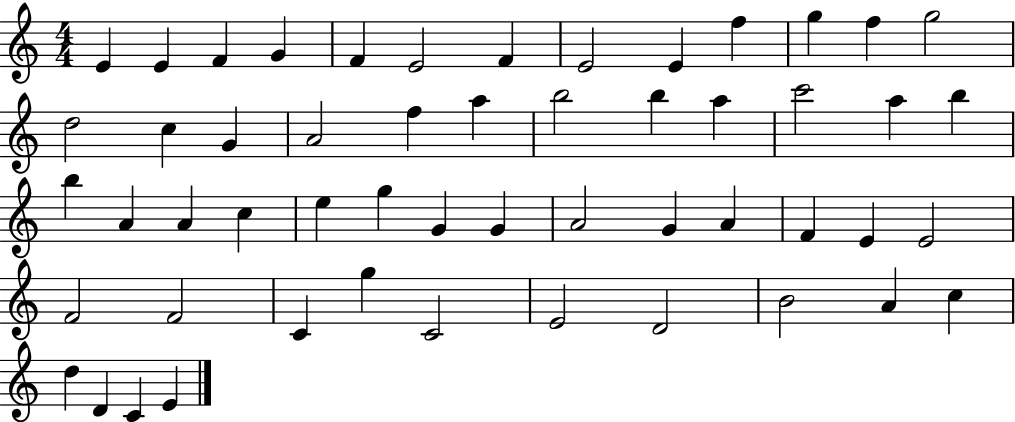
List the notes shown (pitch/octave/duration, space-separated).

E4/q E4/q F4/q G4/q F4/q E4/h F4/q E4/h E4/q F5/q G5/q F5/q G5/h D5/h C5/q G4/q A4/h F5/q A5/q B5/h B5/q A5/q C6/h A5/q B5/q B5/q A4/q A4/q C5/q E5/q G5/q G4/q G4/q A4/h G4/q A4/q F4/q E4/q E4/h F4/h F4/h C4/q G5/q C4/h E4/h D4/h B4/h A4/q C5/q D5/q D4/q C4/q E4/q